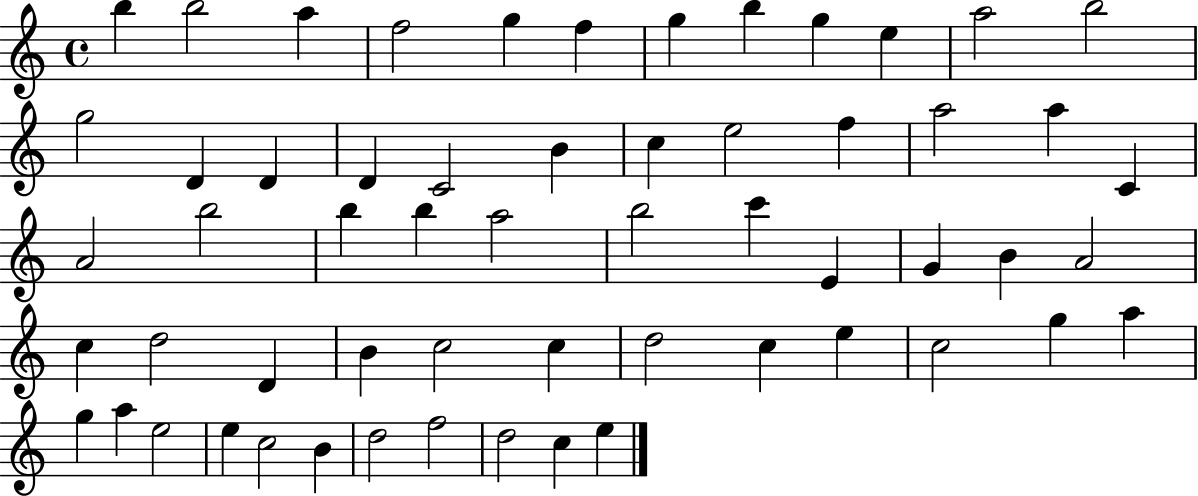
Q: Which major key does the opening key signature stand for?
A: C major